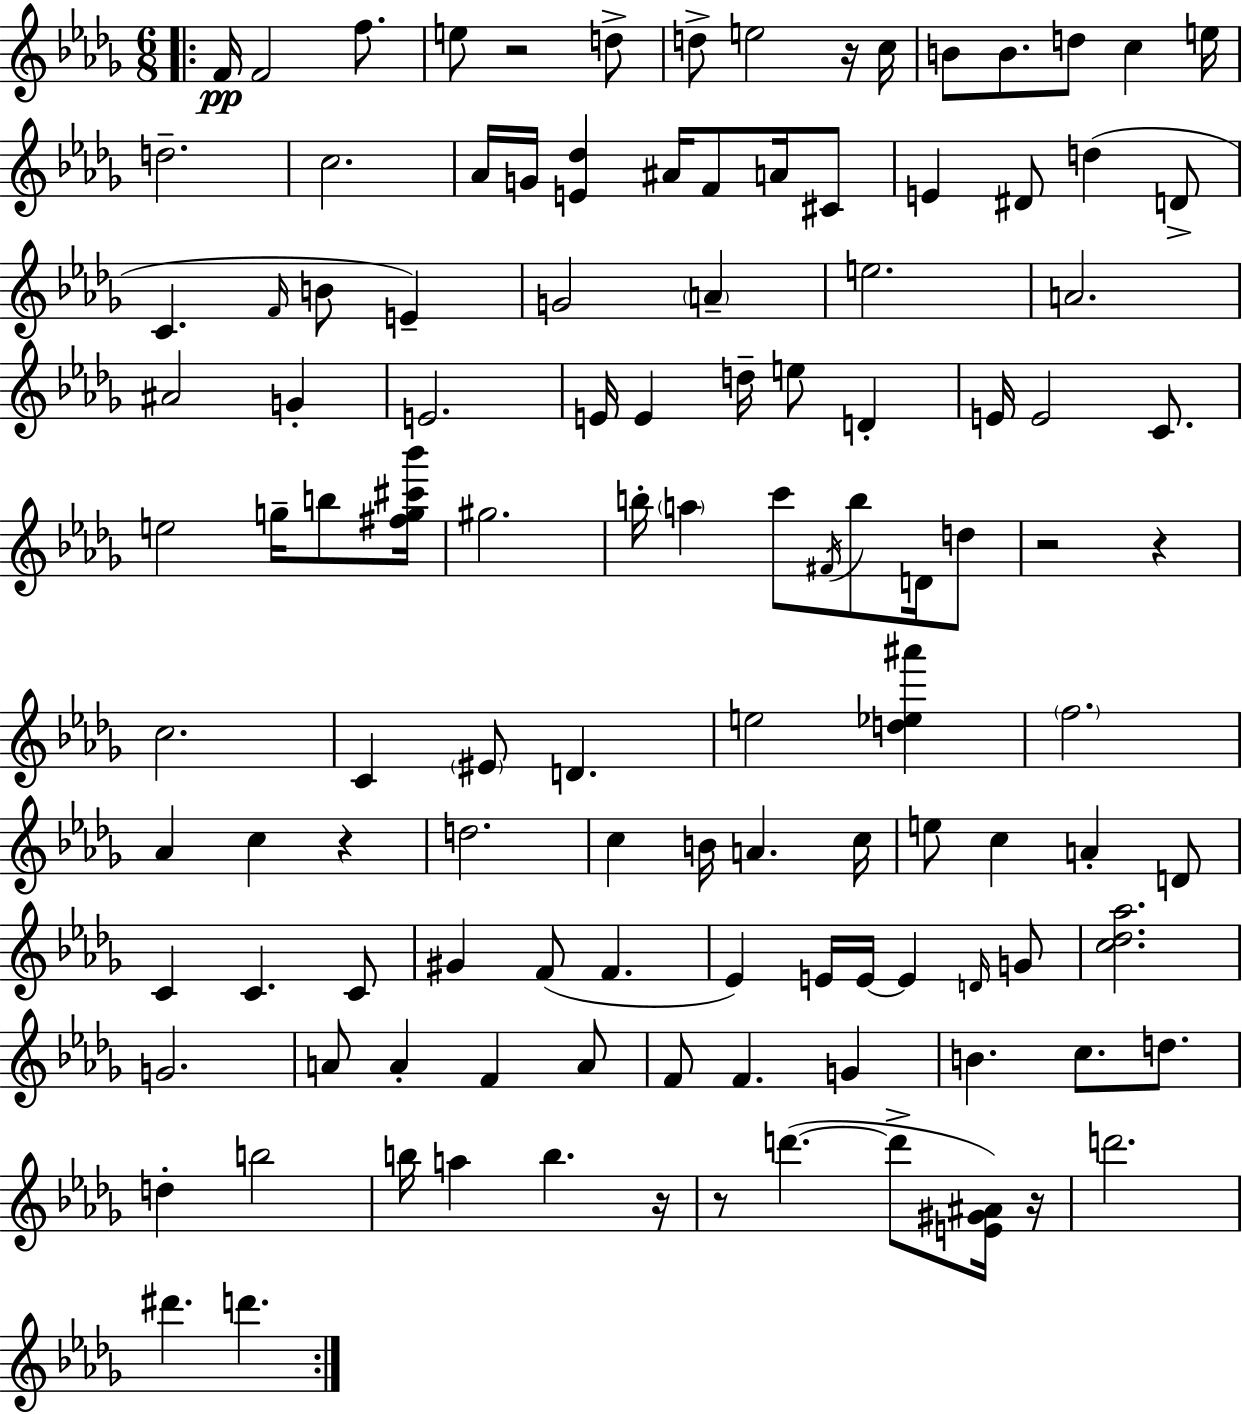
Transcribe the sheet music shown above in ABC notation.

X:1
T:
M:6/8
L:1/8
K:Bbm
|: !pp!F/2 F4 f3/2 | =e z4 !accent!=d | !accent!=d =e4 z/2 c/2 | =B =B3/2 =d c2 =e/2 |
!tenuto!=d6 | c6 | A/2 =G/2 [=Ed]2 ^A/2 F =A/2 ^C | =E2 ^D (=d2 !accent!=D |
C3 {F/2} =B !tenuto!=E2) | =G4 !tenuto!=A2 | =e6 | =A6 |
^A4 .=G2 | =E6 | =E/2 =E2 !tenuto!=d/2 =e .=D2 | =E/2 =E4 C3/2 |
=e4 !tenuto!=g/2 =b [^f=g^c'_b']/2 | ^g6 | .=b/2 =a2 c' {/^F/2} =b =D/2 =d | z4 z2 |
c6 | C2 ^E =D3 | =e4 [=d_e^a']2 | f6 |
A2 c2 z2 | =d6 | c2 =B/2 =A3 c/2 | =e c2 .=A2 =D |
C2 C3 C | ^G2 (F F3 | E2) =E/2 =E/2- =E2 {=D/2} =G | [cda]6 |
=G6 | =A .=A2 F2 =A | F F3 =G2 | =B3 c3/2 =d3/2 |
.=d2 =b4 | =b/2 =a2 =b3 z/2 | z (=d'3- !accent!=d' [=E^G^A]/2) z/2 | =d'6 |
^d'3 =d'3 :|